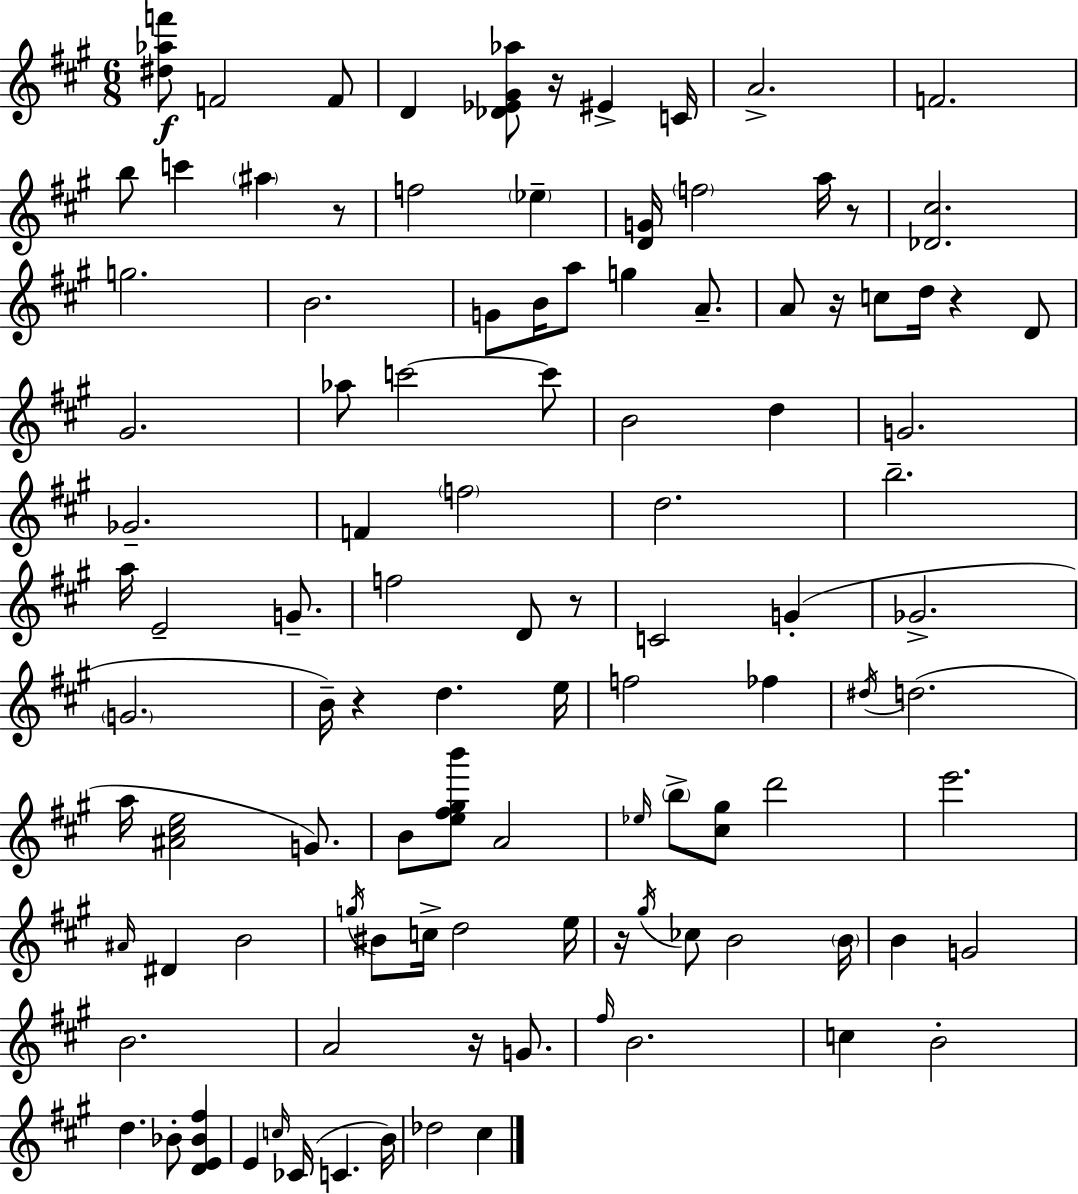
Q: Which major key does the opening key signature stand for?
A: A major